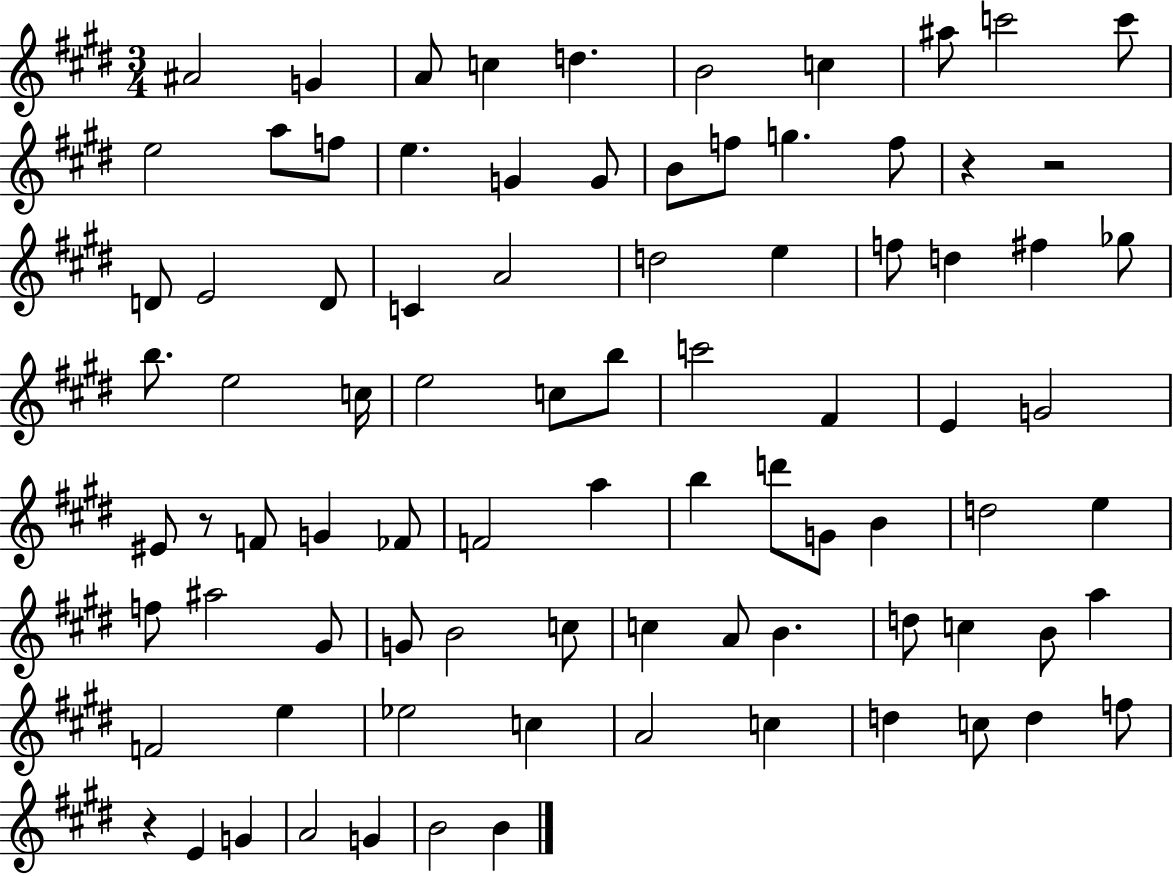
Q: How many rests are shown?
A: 4